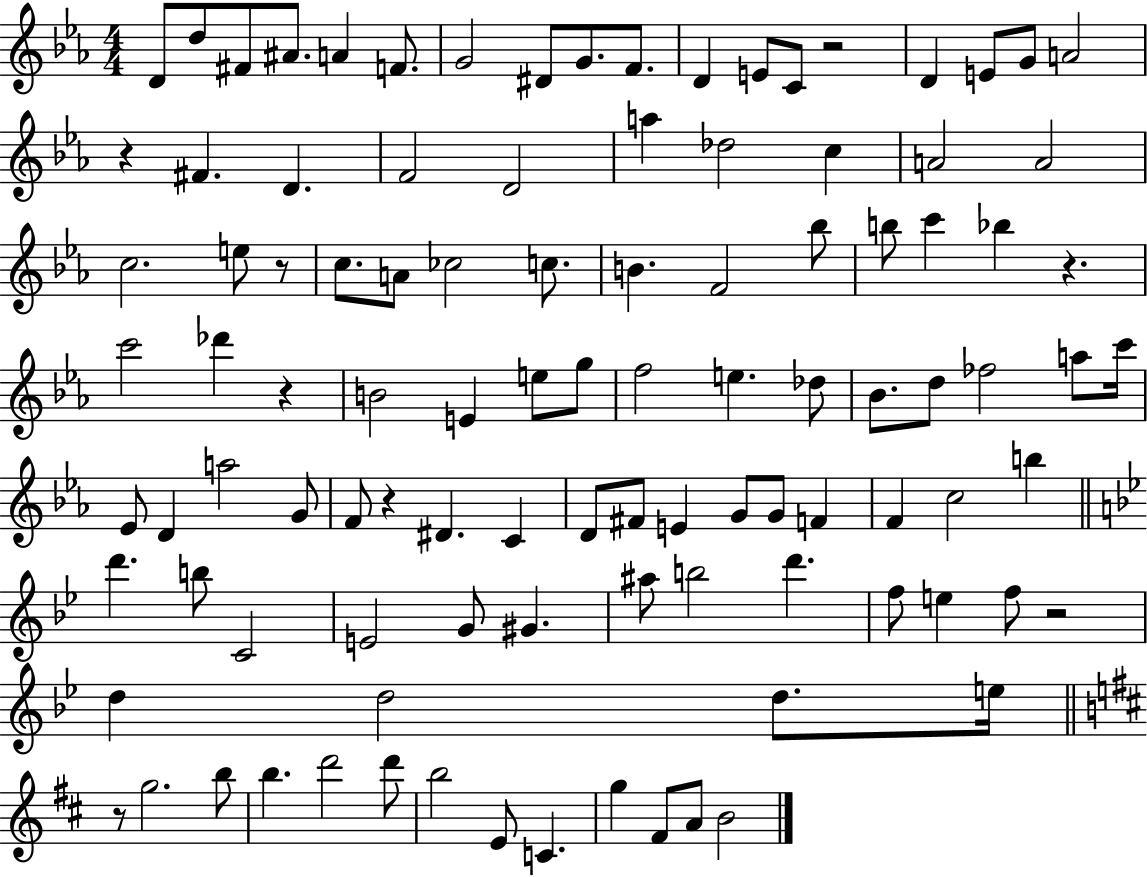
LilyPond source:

{
  \clef treble
  \numericTimeSignature
  \time 4/4
  \key ees \major
  d'8 d''8 fis'8 ais'8. a'4 f'8. | g'2 dis'8 g'8. f'8. | d'4 e'8 c'8 r2 | d'4 e'8 g'8 a'2 | \break r4 fis'4. d'4. | f'2 d'2 | a''4 des''2 c''4 | a'2 a'2 | \break c''2. e''8 r8 | c''8. a'8 ces''2 c''8. | b'4. f'2 bes''8 | b''8 c'''4 bes''4 r4. | \break c'''2 des'''4 r4 | b'2 e'4 e''8 g''8 | f''2 e''4. des''8 | bes'8. d''8 fes''2 a''8 c'''16 | \break ees'8 d'4 a''2 g'8 | f'8 r4 dis'4. c'4 | d'8 fis'8 e'4 g'8 g'8 f'4 | f'4 c''2 b''4 | \break \bar "||" \break \key bes \major d'''4. b''8 c'2 | e'2 g'8 gis'4. | ais''8 b''2 d'''4. | f''8 e''4 f''8 r2 | \break d''4 d''2 d''8. e''16 | \bar "||" \break \key d \major r8 g''2. b''8 | b''4. d'''2 d'''8 | b''2 e'8 c'4. | g''4 fis'8 a'8 b'2 | \break \bar "|."
}